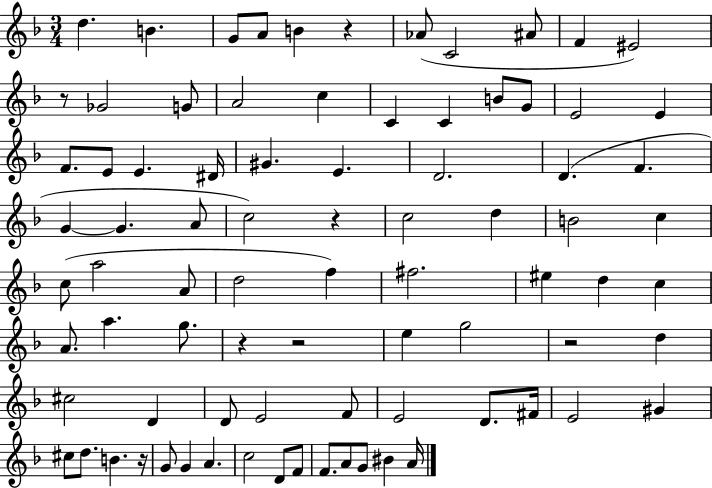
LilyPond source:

{
  \clef treble
  \numericTimeSignature
  \time 3/4
  \key f \major
  d''4. b'4. | g'8 a'8 b'4 r4 | aes'8( c'2 ais'8 | f'4 eis'2) | \break r8 ges'2 g'8 | a'2 c''4 | c'4 c'4 b'8 g'8 | e'2 e'4 | \break f'8. e'8 e'4. dis'16 | gis'4. e'4. | d'2. | d'4.( f'4. | \break g'4~ g'4. a'8 | c''2) r4 | c''2 d''4 | b'2 c''4 | \break c''8( a''2 a'8 | d''2 f''4) | fis''2. | eis''4 d''4 c''4 | \break a'8. a''4. g''8. | r4 r2 | e''4 g''2 | r2 d''4 | \break cis''2 d'4 | d'8 e'2 f'8 | e'2 d'8. fis'16 | e'2 gis'4 | \break cis''8 d''8. b'4. r16 | g'8 g'4 a'4. | c''2 d'8 f'8 | f'8. a'8 g'8 bis'4 a'16 | \break \bar "|."
}